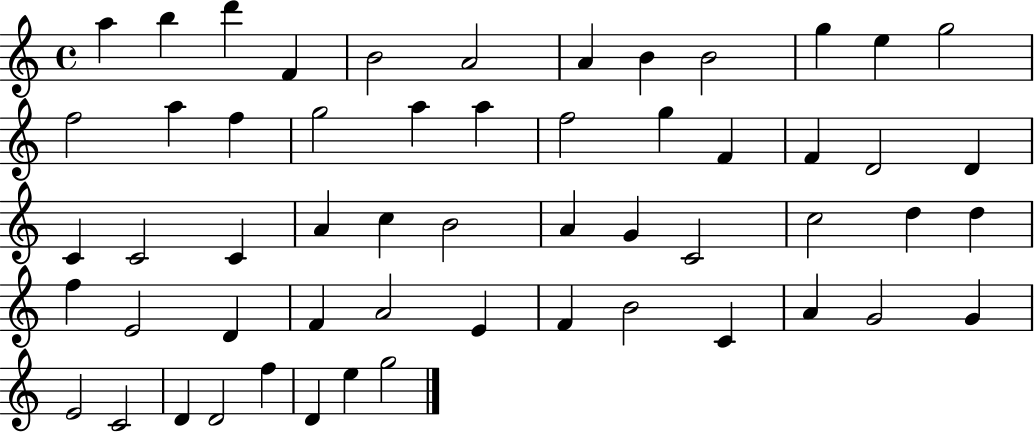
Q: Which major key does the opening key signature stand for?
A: C major